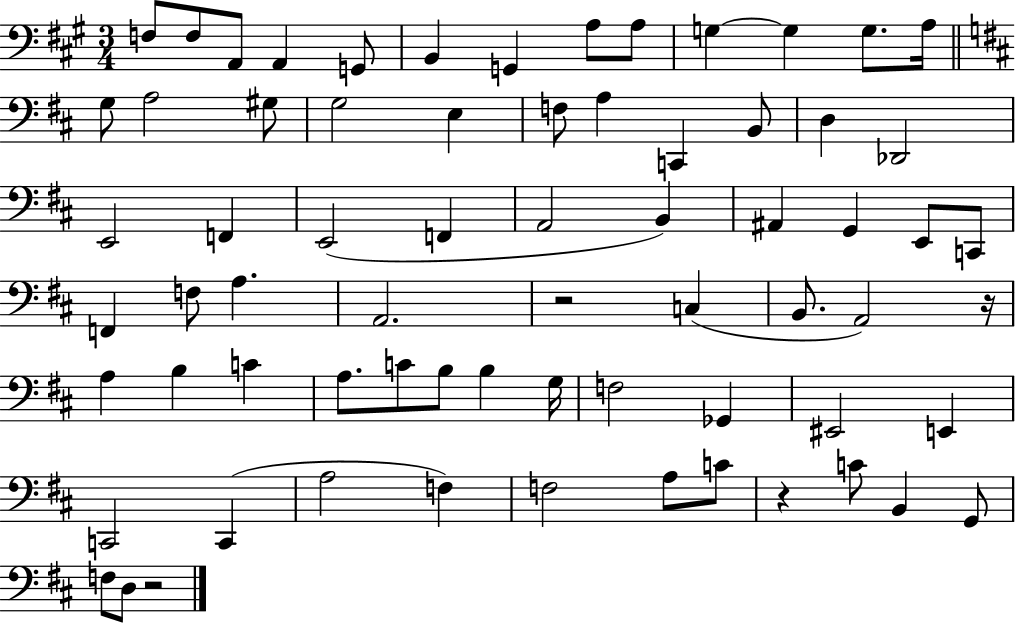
F3/e F3/e A2/e A2/q G2/e B2/q G2/q A3/e A3/e G3/q G3/q G3/e. A3/s G3/e A3/h G#3/e G3/h E3/q F3/e A3/q C2/q B2/e D3/q Db2/h E2/h F2/q E2/h F2/q A2/h B2/q A#2/q G2/q E2/e C2/e F2/q F3/e A3/q. A2/h. R/h C3/q B2/e. A2/h R/s A3/q B3/q C4/q A3/e. C4/e B3/e B3/q G3/s F3/h Gb2/q E#2/h E2/q C2/h C2/q A3/h F3/q F3/h A3/e C4/e R/q C4/e B2/q G2/e F3/e D3/e R/h